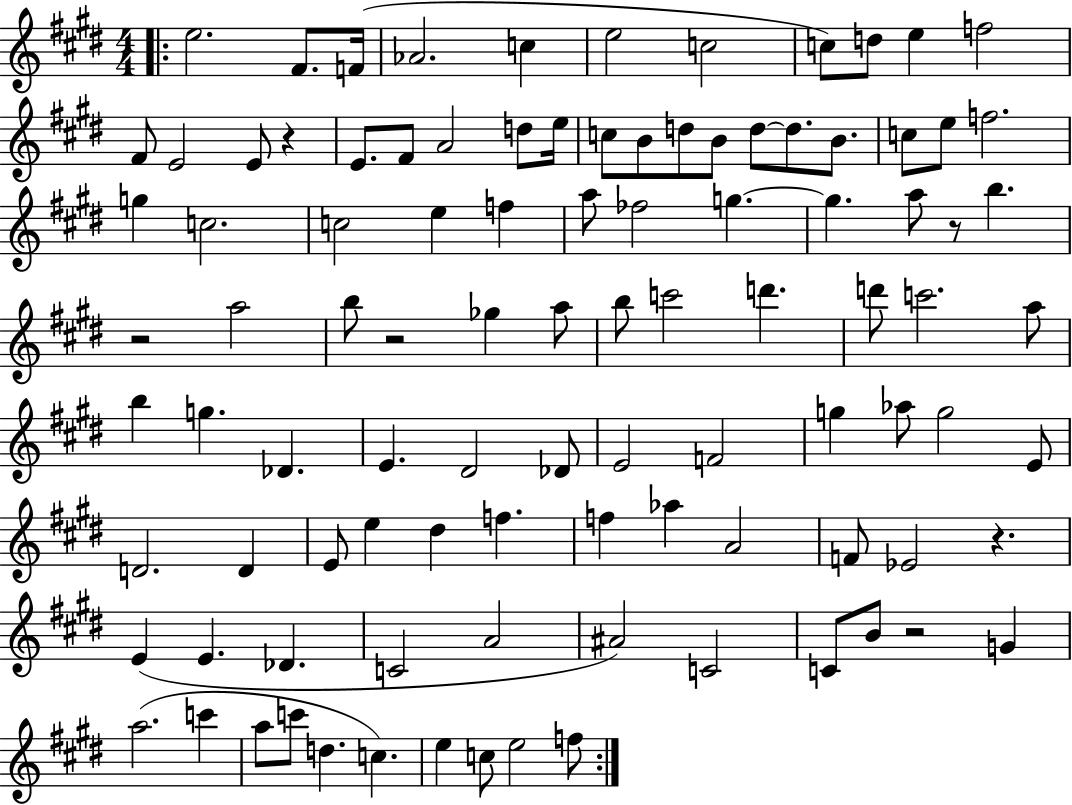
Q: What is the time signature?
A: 4/4